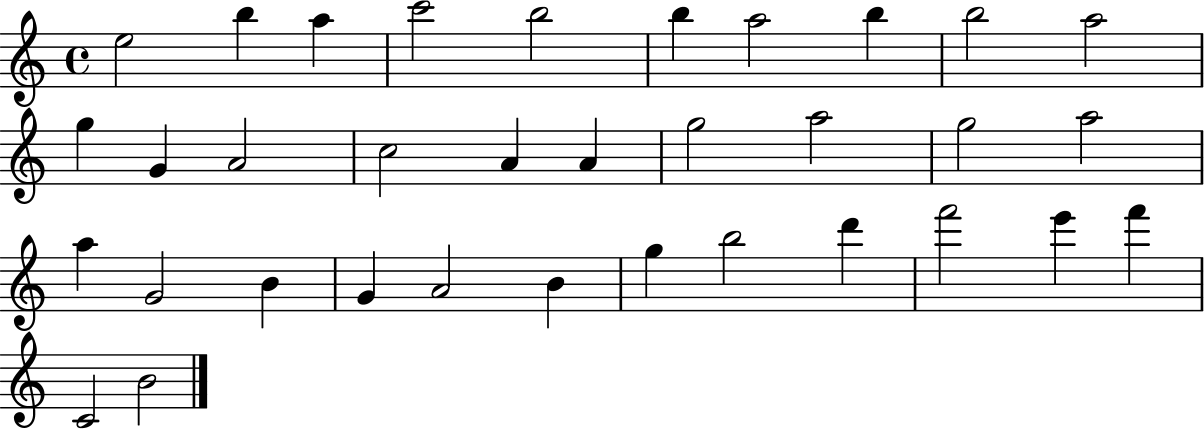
E5/h B5/q A5/q C6/h B5/h B5/q A5/h B5/q B5/h A5/h G5/q G4/q A4/h C5/h A4/q A4/q G5/h A5/h G5/h A5/h A5/q G4/h B4/q G4/q A4/h B4/q G5/q B5/h D6/q F6/h E6/q F6/q C4/h B4/h